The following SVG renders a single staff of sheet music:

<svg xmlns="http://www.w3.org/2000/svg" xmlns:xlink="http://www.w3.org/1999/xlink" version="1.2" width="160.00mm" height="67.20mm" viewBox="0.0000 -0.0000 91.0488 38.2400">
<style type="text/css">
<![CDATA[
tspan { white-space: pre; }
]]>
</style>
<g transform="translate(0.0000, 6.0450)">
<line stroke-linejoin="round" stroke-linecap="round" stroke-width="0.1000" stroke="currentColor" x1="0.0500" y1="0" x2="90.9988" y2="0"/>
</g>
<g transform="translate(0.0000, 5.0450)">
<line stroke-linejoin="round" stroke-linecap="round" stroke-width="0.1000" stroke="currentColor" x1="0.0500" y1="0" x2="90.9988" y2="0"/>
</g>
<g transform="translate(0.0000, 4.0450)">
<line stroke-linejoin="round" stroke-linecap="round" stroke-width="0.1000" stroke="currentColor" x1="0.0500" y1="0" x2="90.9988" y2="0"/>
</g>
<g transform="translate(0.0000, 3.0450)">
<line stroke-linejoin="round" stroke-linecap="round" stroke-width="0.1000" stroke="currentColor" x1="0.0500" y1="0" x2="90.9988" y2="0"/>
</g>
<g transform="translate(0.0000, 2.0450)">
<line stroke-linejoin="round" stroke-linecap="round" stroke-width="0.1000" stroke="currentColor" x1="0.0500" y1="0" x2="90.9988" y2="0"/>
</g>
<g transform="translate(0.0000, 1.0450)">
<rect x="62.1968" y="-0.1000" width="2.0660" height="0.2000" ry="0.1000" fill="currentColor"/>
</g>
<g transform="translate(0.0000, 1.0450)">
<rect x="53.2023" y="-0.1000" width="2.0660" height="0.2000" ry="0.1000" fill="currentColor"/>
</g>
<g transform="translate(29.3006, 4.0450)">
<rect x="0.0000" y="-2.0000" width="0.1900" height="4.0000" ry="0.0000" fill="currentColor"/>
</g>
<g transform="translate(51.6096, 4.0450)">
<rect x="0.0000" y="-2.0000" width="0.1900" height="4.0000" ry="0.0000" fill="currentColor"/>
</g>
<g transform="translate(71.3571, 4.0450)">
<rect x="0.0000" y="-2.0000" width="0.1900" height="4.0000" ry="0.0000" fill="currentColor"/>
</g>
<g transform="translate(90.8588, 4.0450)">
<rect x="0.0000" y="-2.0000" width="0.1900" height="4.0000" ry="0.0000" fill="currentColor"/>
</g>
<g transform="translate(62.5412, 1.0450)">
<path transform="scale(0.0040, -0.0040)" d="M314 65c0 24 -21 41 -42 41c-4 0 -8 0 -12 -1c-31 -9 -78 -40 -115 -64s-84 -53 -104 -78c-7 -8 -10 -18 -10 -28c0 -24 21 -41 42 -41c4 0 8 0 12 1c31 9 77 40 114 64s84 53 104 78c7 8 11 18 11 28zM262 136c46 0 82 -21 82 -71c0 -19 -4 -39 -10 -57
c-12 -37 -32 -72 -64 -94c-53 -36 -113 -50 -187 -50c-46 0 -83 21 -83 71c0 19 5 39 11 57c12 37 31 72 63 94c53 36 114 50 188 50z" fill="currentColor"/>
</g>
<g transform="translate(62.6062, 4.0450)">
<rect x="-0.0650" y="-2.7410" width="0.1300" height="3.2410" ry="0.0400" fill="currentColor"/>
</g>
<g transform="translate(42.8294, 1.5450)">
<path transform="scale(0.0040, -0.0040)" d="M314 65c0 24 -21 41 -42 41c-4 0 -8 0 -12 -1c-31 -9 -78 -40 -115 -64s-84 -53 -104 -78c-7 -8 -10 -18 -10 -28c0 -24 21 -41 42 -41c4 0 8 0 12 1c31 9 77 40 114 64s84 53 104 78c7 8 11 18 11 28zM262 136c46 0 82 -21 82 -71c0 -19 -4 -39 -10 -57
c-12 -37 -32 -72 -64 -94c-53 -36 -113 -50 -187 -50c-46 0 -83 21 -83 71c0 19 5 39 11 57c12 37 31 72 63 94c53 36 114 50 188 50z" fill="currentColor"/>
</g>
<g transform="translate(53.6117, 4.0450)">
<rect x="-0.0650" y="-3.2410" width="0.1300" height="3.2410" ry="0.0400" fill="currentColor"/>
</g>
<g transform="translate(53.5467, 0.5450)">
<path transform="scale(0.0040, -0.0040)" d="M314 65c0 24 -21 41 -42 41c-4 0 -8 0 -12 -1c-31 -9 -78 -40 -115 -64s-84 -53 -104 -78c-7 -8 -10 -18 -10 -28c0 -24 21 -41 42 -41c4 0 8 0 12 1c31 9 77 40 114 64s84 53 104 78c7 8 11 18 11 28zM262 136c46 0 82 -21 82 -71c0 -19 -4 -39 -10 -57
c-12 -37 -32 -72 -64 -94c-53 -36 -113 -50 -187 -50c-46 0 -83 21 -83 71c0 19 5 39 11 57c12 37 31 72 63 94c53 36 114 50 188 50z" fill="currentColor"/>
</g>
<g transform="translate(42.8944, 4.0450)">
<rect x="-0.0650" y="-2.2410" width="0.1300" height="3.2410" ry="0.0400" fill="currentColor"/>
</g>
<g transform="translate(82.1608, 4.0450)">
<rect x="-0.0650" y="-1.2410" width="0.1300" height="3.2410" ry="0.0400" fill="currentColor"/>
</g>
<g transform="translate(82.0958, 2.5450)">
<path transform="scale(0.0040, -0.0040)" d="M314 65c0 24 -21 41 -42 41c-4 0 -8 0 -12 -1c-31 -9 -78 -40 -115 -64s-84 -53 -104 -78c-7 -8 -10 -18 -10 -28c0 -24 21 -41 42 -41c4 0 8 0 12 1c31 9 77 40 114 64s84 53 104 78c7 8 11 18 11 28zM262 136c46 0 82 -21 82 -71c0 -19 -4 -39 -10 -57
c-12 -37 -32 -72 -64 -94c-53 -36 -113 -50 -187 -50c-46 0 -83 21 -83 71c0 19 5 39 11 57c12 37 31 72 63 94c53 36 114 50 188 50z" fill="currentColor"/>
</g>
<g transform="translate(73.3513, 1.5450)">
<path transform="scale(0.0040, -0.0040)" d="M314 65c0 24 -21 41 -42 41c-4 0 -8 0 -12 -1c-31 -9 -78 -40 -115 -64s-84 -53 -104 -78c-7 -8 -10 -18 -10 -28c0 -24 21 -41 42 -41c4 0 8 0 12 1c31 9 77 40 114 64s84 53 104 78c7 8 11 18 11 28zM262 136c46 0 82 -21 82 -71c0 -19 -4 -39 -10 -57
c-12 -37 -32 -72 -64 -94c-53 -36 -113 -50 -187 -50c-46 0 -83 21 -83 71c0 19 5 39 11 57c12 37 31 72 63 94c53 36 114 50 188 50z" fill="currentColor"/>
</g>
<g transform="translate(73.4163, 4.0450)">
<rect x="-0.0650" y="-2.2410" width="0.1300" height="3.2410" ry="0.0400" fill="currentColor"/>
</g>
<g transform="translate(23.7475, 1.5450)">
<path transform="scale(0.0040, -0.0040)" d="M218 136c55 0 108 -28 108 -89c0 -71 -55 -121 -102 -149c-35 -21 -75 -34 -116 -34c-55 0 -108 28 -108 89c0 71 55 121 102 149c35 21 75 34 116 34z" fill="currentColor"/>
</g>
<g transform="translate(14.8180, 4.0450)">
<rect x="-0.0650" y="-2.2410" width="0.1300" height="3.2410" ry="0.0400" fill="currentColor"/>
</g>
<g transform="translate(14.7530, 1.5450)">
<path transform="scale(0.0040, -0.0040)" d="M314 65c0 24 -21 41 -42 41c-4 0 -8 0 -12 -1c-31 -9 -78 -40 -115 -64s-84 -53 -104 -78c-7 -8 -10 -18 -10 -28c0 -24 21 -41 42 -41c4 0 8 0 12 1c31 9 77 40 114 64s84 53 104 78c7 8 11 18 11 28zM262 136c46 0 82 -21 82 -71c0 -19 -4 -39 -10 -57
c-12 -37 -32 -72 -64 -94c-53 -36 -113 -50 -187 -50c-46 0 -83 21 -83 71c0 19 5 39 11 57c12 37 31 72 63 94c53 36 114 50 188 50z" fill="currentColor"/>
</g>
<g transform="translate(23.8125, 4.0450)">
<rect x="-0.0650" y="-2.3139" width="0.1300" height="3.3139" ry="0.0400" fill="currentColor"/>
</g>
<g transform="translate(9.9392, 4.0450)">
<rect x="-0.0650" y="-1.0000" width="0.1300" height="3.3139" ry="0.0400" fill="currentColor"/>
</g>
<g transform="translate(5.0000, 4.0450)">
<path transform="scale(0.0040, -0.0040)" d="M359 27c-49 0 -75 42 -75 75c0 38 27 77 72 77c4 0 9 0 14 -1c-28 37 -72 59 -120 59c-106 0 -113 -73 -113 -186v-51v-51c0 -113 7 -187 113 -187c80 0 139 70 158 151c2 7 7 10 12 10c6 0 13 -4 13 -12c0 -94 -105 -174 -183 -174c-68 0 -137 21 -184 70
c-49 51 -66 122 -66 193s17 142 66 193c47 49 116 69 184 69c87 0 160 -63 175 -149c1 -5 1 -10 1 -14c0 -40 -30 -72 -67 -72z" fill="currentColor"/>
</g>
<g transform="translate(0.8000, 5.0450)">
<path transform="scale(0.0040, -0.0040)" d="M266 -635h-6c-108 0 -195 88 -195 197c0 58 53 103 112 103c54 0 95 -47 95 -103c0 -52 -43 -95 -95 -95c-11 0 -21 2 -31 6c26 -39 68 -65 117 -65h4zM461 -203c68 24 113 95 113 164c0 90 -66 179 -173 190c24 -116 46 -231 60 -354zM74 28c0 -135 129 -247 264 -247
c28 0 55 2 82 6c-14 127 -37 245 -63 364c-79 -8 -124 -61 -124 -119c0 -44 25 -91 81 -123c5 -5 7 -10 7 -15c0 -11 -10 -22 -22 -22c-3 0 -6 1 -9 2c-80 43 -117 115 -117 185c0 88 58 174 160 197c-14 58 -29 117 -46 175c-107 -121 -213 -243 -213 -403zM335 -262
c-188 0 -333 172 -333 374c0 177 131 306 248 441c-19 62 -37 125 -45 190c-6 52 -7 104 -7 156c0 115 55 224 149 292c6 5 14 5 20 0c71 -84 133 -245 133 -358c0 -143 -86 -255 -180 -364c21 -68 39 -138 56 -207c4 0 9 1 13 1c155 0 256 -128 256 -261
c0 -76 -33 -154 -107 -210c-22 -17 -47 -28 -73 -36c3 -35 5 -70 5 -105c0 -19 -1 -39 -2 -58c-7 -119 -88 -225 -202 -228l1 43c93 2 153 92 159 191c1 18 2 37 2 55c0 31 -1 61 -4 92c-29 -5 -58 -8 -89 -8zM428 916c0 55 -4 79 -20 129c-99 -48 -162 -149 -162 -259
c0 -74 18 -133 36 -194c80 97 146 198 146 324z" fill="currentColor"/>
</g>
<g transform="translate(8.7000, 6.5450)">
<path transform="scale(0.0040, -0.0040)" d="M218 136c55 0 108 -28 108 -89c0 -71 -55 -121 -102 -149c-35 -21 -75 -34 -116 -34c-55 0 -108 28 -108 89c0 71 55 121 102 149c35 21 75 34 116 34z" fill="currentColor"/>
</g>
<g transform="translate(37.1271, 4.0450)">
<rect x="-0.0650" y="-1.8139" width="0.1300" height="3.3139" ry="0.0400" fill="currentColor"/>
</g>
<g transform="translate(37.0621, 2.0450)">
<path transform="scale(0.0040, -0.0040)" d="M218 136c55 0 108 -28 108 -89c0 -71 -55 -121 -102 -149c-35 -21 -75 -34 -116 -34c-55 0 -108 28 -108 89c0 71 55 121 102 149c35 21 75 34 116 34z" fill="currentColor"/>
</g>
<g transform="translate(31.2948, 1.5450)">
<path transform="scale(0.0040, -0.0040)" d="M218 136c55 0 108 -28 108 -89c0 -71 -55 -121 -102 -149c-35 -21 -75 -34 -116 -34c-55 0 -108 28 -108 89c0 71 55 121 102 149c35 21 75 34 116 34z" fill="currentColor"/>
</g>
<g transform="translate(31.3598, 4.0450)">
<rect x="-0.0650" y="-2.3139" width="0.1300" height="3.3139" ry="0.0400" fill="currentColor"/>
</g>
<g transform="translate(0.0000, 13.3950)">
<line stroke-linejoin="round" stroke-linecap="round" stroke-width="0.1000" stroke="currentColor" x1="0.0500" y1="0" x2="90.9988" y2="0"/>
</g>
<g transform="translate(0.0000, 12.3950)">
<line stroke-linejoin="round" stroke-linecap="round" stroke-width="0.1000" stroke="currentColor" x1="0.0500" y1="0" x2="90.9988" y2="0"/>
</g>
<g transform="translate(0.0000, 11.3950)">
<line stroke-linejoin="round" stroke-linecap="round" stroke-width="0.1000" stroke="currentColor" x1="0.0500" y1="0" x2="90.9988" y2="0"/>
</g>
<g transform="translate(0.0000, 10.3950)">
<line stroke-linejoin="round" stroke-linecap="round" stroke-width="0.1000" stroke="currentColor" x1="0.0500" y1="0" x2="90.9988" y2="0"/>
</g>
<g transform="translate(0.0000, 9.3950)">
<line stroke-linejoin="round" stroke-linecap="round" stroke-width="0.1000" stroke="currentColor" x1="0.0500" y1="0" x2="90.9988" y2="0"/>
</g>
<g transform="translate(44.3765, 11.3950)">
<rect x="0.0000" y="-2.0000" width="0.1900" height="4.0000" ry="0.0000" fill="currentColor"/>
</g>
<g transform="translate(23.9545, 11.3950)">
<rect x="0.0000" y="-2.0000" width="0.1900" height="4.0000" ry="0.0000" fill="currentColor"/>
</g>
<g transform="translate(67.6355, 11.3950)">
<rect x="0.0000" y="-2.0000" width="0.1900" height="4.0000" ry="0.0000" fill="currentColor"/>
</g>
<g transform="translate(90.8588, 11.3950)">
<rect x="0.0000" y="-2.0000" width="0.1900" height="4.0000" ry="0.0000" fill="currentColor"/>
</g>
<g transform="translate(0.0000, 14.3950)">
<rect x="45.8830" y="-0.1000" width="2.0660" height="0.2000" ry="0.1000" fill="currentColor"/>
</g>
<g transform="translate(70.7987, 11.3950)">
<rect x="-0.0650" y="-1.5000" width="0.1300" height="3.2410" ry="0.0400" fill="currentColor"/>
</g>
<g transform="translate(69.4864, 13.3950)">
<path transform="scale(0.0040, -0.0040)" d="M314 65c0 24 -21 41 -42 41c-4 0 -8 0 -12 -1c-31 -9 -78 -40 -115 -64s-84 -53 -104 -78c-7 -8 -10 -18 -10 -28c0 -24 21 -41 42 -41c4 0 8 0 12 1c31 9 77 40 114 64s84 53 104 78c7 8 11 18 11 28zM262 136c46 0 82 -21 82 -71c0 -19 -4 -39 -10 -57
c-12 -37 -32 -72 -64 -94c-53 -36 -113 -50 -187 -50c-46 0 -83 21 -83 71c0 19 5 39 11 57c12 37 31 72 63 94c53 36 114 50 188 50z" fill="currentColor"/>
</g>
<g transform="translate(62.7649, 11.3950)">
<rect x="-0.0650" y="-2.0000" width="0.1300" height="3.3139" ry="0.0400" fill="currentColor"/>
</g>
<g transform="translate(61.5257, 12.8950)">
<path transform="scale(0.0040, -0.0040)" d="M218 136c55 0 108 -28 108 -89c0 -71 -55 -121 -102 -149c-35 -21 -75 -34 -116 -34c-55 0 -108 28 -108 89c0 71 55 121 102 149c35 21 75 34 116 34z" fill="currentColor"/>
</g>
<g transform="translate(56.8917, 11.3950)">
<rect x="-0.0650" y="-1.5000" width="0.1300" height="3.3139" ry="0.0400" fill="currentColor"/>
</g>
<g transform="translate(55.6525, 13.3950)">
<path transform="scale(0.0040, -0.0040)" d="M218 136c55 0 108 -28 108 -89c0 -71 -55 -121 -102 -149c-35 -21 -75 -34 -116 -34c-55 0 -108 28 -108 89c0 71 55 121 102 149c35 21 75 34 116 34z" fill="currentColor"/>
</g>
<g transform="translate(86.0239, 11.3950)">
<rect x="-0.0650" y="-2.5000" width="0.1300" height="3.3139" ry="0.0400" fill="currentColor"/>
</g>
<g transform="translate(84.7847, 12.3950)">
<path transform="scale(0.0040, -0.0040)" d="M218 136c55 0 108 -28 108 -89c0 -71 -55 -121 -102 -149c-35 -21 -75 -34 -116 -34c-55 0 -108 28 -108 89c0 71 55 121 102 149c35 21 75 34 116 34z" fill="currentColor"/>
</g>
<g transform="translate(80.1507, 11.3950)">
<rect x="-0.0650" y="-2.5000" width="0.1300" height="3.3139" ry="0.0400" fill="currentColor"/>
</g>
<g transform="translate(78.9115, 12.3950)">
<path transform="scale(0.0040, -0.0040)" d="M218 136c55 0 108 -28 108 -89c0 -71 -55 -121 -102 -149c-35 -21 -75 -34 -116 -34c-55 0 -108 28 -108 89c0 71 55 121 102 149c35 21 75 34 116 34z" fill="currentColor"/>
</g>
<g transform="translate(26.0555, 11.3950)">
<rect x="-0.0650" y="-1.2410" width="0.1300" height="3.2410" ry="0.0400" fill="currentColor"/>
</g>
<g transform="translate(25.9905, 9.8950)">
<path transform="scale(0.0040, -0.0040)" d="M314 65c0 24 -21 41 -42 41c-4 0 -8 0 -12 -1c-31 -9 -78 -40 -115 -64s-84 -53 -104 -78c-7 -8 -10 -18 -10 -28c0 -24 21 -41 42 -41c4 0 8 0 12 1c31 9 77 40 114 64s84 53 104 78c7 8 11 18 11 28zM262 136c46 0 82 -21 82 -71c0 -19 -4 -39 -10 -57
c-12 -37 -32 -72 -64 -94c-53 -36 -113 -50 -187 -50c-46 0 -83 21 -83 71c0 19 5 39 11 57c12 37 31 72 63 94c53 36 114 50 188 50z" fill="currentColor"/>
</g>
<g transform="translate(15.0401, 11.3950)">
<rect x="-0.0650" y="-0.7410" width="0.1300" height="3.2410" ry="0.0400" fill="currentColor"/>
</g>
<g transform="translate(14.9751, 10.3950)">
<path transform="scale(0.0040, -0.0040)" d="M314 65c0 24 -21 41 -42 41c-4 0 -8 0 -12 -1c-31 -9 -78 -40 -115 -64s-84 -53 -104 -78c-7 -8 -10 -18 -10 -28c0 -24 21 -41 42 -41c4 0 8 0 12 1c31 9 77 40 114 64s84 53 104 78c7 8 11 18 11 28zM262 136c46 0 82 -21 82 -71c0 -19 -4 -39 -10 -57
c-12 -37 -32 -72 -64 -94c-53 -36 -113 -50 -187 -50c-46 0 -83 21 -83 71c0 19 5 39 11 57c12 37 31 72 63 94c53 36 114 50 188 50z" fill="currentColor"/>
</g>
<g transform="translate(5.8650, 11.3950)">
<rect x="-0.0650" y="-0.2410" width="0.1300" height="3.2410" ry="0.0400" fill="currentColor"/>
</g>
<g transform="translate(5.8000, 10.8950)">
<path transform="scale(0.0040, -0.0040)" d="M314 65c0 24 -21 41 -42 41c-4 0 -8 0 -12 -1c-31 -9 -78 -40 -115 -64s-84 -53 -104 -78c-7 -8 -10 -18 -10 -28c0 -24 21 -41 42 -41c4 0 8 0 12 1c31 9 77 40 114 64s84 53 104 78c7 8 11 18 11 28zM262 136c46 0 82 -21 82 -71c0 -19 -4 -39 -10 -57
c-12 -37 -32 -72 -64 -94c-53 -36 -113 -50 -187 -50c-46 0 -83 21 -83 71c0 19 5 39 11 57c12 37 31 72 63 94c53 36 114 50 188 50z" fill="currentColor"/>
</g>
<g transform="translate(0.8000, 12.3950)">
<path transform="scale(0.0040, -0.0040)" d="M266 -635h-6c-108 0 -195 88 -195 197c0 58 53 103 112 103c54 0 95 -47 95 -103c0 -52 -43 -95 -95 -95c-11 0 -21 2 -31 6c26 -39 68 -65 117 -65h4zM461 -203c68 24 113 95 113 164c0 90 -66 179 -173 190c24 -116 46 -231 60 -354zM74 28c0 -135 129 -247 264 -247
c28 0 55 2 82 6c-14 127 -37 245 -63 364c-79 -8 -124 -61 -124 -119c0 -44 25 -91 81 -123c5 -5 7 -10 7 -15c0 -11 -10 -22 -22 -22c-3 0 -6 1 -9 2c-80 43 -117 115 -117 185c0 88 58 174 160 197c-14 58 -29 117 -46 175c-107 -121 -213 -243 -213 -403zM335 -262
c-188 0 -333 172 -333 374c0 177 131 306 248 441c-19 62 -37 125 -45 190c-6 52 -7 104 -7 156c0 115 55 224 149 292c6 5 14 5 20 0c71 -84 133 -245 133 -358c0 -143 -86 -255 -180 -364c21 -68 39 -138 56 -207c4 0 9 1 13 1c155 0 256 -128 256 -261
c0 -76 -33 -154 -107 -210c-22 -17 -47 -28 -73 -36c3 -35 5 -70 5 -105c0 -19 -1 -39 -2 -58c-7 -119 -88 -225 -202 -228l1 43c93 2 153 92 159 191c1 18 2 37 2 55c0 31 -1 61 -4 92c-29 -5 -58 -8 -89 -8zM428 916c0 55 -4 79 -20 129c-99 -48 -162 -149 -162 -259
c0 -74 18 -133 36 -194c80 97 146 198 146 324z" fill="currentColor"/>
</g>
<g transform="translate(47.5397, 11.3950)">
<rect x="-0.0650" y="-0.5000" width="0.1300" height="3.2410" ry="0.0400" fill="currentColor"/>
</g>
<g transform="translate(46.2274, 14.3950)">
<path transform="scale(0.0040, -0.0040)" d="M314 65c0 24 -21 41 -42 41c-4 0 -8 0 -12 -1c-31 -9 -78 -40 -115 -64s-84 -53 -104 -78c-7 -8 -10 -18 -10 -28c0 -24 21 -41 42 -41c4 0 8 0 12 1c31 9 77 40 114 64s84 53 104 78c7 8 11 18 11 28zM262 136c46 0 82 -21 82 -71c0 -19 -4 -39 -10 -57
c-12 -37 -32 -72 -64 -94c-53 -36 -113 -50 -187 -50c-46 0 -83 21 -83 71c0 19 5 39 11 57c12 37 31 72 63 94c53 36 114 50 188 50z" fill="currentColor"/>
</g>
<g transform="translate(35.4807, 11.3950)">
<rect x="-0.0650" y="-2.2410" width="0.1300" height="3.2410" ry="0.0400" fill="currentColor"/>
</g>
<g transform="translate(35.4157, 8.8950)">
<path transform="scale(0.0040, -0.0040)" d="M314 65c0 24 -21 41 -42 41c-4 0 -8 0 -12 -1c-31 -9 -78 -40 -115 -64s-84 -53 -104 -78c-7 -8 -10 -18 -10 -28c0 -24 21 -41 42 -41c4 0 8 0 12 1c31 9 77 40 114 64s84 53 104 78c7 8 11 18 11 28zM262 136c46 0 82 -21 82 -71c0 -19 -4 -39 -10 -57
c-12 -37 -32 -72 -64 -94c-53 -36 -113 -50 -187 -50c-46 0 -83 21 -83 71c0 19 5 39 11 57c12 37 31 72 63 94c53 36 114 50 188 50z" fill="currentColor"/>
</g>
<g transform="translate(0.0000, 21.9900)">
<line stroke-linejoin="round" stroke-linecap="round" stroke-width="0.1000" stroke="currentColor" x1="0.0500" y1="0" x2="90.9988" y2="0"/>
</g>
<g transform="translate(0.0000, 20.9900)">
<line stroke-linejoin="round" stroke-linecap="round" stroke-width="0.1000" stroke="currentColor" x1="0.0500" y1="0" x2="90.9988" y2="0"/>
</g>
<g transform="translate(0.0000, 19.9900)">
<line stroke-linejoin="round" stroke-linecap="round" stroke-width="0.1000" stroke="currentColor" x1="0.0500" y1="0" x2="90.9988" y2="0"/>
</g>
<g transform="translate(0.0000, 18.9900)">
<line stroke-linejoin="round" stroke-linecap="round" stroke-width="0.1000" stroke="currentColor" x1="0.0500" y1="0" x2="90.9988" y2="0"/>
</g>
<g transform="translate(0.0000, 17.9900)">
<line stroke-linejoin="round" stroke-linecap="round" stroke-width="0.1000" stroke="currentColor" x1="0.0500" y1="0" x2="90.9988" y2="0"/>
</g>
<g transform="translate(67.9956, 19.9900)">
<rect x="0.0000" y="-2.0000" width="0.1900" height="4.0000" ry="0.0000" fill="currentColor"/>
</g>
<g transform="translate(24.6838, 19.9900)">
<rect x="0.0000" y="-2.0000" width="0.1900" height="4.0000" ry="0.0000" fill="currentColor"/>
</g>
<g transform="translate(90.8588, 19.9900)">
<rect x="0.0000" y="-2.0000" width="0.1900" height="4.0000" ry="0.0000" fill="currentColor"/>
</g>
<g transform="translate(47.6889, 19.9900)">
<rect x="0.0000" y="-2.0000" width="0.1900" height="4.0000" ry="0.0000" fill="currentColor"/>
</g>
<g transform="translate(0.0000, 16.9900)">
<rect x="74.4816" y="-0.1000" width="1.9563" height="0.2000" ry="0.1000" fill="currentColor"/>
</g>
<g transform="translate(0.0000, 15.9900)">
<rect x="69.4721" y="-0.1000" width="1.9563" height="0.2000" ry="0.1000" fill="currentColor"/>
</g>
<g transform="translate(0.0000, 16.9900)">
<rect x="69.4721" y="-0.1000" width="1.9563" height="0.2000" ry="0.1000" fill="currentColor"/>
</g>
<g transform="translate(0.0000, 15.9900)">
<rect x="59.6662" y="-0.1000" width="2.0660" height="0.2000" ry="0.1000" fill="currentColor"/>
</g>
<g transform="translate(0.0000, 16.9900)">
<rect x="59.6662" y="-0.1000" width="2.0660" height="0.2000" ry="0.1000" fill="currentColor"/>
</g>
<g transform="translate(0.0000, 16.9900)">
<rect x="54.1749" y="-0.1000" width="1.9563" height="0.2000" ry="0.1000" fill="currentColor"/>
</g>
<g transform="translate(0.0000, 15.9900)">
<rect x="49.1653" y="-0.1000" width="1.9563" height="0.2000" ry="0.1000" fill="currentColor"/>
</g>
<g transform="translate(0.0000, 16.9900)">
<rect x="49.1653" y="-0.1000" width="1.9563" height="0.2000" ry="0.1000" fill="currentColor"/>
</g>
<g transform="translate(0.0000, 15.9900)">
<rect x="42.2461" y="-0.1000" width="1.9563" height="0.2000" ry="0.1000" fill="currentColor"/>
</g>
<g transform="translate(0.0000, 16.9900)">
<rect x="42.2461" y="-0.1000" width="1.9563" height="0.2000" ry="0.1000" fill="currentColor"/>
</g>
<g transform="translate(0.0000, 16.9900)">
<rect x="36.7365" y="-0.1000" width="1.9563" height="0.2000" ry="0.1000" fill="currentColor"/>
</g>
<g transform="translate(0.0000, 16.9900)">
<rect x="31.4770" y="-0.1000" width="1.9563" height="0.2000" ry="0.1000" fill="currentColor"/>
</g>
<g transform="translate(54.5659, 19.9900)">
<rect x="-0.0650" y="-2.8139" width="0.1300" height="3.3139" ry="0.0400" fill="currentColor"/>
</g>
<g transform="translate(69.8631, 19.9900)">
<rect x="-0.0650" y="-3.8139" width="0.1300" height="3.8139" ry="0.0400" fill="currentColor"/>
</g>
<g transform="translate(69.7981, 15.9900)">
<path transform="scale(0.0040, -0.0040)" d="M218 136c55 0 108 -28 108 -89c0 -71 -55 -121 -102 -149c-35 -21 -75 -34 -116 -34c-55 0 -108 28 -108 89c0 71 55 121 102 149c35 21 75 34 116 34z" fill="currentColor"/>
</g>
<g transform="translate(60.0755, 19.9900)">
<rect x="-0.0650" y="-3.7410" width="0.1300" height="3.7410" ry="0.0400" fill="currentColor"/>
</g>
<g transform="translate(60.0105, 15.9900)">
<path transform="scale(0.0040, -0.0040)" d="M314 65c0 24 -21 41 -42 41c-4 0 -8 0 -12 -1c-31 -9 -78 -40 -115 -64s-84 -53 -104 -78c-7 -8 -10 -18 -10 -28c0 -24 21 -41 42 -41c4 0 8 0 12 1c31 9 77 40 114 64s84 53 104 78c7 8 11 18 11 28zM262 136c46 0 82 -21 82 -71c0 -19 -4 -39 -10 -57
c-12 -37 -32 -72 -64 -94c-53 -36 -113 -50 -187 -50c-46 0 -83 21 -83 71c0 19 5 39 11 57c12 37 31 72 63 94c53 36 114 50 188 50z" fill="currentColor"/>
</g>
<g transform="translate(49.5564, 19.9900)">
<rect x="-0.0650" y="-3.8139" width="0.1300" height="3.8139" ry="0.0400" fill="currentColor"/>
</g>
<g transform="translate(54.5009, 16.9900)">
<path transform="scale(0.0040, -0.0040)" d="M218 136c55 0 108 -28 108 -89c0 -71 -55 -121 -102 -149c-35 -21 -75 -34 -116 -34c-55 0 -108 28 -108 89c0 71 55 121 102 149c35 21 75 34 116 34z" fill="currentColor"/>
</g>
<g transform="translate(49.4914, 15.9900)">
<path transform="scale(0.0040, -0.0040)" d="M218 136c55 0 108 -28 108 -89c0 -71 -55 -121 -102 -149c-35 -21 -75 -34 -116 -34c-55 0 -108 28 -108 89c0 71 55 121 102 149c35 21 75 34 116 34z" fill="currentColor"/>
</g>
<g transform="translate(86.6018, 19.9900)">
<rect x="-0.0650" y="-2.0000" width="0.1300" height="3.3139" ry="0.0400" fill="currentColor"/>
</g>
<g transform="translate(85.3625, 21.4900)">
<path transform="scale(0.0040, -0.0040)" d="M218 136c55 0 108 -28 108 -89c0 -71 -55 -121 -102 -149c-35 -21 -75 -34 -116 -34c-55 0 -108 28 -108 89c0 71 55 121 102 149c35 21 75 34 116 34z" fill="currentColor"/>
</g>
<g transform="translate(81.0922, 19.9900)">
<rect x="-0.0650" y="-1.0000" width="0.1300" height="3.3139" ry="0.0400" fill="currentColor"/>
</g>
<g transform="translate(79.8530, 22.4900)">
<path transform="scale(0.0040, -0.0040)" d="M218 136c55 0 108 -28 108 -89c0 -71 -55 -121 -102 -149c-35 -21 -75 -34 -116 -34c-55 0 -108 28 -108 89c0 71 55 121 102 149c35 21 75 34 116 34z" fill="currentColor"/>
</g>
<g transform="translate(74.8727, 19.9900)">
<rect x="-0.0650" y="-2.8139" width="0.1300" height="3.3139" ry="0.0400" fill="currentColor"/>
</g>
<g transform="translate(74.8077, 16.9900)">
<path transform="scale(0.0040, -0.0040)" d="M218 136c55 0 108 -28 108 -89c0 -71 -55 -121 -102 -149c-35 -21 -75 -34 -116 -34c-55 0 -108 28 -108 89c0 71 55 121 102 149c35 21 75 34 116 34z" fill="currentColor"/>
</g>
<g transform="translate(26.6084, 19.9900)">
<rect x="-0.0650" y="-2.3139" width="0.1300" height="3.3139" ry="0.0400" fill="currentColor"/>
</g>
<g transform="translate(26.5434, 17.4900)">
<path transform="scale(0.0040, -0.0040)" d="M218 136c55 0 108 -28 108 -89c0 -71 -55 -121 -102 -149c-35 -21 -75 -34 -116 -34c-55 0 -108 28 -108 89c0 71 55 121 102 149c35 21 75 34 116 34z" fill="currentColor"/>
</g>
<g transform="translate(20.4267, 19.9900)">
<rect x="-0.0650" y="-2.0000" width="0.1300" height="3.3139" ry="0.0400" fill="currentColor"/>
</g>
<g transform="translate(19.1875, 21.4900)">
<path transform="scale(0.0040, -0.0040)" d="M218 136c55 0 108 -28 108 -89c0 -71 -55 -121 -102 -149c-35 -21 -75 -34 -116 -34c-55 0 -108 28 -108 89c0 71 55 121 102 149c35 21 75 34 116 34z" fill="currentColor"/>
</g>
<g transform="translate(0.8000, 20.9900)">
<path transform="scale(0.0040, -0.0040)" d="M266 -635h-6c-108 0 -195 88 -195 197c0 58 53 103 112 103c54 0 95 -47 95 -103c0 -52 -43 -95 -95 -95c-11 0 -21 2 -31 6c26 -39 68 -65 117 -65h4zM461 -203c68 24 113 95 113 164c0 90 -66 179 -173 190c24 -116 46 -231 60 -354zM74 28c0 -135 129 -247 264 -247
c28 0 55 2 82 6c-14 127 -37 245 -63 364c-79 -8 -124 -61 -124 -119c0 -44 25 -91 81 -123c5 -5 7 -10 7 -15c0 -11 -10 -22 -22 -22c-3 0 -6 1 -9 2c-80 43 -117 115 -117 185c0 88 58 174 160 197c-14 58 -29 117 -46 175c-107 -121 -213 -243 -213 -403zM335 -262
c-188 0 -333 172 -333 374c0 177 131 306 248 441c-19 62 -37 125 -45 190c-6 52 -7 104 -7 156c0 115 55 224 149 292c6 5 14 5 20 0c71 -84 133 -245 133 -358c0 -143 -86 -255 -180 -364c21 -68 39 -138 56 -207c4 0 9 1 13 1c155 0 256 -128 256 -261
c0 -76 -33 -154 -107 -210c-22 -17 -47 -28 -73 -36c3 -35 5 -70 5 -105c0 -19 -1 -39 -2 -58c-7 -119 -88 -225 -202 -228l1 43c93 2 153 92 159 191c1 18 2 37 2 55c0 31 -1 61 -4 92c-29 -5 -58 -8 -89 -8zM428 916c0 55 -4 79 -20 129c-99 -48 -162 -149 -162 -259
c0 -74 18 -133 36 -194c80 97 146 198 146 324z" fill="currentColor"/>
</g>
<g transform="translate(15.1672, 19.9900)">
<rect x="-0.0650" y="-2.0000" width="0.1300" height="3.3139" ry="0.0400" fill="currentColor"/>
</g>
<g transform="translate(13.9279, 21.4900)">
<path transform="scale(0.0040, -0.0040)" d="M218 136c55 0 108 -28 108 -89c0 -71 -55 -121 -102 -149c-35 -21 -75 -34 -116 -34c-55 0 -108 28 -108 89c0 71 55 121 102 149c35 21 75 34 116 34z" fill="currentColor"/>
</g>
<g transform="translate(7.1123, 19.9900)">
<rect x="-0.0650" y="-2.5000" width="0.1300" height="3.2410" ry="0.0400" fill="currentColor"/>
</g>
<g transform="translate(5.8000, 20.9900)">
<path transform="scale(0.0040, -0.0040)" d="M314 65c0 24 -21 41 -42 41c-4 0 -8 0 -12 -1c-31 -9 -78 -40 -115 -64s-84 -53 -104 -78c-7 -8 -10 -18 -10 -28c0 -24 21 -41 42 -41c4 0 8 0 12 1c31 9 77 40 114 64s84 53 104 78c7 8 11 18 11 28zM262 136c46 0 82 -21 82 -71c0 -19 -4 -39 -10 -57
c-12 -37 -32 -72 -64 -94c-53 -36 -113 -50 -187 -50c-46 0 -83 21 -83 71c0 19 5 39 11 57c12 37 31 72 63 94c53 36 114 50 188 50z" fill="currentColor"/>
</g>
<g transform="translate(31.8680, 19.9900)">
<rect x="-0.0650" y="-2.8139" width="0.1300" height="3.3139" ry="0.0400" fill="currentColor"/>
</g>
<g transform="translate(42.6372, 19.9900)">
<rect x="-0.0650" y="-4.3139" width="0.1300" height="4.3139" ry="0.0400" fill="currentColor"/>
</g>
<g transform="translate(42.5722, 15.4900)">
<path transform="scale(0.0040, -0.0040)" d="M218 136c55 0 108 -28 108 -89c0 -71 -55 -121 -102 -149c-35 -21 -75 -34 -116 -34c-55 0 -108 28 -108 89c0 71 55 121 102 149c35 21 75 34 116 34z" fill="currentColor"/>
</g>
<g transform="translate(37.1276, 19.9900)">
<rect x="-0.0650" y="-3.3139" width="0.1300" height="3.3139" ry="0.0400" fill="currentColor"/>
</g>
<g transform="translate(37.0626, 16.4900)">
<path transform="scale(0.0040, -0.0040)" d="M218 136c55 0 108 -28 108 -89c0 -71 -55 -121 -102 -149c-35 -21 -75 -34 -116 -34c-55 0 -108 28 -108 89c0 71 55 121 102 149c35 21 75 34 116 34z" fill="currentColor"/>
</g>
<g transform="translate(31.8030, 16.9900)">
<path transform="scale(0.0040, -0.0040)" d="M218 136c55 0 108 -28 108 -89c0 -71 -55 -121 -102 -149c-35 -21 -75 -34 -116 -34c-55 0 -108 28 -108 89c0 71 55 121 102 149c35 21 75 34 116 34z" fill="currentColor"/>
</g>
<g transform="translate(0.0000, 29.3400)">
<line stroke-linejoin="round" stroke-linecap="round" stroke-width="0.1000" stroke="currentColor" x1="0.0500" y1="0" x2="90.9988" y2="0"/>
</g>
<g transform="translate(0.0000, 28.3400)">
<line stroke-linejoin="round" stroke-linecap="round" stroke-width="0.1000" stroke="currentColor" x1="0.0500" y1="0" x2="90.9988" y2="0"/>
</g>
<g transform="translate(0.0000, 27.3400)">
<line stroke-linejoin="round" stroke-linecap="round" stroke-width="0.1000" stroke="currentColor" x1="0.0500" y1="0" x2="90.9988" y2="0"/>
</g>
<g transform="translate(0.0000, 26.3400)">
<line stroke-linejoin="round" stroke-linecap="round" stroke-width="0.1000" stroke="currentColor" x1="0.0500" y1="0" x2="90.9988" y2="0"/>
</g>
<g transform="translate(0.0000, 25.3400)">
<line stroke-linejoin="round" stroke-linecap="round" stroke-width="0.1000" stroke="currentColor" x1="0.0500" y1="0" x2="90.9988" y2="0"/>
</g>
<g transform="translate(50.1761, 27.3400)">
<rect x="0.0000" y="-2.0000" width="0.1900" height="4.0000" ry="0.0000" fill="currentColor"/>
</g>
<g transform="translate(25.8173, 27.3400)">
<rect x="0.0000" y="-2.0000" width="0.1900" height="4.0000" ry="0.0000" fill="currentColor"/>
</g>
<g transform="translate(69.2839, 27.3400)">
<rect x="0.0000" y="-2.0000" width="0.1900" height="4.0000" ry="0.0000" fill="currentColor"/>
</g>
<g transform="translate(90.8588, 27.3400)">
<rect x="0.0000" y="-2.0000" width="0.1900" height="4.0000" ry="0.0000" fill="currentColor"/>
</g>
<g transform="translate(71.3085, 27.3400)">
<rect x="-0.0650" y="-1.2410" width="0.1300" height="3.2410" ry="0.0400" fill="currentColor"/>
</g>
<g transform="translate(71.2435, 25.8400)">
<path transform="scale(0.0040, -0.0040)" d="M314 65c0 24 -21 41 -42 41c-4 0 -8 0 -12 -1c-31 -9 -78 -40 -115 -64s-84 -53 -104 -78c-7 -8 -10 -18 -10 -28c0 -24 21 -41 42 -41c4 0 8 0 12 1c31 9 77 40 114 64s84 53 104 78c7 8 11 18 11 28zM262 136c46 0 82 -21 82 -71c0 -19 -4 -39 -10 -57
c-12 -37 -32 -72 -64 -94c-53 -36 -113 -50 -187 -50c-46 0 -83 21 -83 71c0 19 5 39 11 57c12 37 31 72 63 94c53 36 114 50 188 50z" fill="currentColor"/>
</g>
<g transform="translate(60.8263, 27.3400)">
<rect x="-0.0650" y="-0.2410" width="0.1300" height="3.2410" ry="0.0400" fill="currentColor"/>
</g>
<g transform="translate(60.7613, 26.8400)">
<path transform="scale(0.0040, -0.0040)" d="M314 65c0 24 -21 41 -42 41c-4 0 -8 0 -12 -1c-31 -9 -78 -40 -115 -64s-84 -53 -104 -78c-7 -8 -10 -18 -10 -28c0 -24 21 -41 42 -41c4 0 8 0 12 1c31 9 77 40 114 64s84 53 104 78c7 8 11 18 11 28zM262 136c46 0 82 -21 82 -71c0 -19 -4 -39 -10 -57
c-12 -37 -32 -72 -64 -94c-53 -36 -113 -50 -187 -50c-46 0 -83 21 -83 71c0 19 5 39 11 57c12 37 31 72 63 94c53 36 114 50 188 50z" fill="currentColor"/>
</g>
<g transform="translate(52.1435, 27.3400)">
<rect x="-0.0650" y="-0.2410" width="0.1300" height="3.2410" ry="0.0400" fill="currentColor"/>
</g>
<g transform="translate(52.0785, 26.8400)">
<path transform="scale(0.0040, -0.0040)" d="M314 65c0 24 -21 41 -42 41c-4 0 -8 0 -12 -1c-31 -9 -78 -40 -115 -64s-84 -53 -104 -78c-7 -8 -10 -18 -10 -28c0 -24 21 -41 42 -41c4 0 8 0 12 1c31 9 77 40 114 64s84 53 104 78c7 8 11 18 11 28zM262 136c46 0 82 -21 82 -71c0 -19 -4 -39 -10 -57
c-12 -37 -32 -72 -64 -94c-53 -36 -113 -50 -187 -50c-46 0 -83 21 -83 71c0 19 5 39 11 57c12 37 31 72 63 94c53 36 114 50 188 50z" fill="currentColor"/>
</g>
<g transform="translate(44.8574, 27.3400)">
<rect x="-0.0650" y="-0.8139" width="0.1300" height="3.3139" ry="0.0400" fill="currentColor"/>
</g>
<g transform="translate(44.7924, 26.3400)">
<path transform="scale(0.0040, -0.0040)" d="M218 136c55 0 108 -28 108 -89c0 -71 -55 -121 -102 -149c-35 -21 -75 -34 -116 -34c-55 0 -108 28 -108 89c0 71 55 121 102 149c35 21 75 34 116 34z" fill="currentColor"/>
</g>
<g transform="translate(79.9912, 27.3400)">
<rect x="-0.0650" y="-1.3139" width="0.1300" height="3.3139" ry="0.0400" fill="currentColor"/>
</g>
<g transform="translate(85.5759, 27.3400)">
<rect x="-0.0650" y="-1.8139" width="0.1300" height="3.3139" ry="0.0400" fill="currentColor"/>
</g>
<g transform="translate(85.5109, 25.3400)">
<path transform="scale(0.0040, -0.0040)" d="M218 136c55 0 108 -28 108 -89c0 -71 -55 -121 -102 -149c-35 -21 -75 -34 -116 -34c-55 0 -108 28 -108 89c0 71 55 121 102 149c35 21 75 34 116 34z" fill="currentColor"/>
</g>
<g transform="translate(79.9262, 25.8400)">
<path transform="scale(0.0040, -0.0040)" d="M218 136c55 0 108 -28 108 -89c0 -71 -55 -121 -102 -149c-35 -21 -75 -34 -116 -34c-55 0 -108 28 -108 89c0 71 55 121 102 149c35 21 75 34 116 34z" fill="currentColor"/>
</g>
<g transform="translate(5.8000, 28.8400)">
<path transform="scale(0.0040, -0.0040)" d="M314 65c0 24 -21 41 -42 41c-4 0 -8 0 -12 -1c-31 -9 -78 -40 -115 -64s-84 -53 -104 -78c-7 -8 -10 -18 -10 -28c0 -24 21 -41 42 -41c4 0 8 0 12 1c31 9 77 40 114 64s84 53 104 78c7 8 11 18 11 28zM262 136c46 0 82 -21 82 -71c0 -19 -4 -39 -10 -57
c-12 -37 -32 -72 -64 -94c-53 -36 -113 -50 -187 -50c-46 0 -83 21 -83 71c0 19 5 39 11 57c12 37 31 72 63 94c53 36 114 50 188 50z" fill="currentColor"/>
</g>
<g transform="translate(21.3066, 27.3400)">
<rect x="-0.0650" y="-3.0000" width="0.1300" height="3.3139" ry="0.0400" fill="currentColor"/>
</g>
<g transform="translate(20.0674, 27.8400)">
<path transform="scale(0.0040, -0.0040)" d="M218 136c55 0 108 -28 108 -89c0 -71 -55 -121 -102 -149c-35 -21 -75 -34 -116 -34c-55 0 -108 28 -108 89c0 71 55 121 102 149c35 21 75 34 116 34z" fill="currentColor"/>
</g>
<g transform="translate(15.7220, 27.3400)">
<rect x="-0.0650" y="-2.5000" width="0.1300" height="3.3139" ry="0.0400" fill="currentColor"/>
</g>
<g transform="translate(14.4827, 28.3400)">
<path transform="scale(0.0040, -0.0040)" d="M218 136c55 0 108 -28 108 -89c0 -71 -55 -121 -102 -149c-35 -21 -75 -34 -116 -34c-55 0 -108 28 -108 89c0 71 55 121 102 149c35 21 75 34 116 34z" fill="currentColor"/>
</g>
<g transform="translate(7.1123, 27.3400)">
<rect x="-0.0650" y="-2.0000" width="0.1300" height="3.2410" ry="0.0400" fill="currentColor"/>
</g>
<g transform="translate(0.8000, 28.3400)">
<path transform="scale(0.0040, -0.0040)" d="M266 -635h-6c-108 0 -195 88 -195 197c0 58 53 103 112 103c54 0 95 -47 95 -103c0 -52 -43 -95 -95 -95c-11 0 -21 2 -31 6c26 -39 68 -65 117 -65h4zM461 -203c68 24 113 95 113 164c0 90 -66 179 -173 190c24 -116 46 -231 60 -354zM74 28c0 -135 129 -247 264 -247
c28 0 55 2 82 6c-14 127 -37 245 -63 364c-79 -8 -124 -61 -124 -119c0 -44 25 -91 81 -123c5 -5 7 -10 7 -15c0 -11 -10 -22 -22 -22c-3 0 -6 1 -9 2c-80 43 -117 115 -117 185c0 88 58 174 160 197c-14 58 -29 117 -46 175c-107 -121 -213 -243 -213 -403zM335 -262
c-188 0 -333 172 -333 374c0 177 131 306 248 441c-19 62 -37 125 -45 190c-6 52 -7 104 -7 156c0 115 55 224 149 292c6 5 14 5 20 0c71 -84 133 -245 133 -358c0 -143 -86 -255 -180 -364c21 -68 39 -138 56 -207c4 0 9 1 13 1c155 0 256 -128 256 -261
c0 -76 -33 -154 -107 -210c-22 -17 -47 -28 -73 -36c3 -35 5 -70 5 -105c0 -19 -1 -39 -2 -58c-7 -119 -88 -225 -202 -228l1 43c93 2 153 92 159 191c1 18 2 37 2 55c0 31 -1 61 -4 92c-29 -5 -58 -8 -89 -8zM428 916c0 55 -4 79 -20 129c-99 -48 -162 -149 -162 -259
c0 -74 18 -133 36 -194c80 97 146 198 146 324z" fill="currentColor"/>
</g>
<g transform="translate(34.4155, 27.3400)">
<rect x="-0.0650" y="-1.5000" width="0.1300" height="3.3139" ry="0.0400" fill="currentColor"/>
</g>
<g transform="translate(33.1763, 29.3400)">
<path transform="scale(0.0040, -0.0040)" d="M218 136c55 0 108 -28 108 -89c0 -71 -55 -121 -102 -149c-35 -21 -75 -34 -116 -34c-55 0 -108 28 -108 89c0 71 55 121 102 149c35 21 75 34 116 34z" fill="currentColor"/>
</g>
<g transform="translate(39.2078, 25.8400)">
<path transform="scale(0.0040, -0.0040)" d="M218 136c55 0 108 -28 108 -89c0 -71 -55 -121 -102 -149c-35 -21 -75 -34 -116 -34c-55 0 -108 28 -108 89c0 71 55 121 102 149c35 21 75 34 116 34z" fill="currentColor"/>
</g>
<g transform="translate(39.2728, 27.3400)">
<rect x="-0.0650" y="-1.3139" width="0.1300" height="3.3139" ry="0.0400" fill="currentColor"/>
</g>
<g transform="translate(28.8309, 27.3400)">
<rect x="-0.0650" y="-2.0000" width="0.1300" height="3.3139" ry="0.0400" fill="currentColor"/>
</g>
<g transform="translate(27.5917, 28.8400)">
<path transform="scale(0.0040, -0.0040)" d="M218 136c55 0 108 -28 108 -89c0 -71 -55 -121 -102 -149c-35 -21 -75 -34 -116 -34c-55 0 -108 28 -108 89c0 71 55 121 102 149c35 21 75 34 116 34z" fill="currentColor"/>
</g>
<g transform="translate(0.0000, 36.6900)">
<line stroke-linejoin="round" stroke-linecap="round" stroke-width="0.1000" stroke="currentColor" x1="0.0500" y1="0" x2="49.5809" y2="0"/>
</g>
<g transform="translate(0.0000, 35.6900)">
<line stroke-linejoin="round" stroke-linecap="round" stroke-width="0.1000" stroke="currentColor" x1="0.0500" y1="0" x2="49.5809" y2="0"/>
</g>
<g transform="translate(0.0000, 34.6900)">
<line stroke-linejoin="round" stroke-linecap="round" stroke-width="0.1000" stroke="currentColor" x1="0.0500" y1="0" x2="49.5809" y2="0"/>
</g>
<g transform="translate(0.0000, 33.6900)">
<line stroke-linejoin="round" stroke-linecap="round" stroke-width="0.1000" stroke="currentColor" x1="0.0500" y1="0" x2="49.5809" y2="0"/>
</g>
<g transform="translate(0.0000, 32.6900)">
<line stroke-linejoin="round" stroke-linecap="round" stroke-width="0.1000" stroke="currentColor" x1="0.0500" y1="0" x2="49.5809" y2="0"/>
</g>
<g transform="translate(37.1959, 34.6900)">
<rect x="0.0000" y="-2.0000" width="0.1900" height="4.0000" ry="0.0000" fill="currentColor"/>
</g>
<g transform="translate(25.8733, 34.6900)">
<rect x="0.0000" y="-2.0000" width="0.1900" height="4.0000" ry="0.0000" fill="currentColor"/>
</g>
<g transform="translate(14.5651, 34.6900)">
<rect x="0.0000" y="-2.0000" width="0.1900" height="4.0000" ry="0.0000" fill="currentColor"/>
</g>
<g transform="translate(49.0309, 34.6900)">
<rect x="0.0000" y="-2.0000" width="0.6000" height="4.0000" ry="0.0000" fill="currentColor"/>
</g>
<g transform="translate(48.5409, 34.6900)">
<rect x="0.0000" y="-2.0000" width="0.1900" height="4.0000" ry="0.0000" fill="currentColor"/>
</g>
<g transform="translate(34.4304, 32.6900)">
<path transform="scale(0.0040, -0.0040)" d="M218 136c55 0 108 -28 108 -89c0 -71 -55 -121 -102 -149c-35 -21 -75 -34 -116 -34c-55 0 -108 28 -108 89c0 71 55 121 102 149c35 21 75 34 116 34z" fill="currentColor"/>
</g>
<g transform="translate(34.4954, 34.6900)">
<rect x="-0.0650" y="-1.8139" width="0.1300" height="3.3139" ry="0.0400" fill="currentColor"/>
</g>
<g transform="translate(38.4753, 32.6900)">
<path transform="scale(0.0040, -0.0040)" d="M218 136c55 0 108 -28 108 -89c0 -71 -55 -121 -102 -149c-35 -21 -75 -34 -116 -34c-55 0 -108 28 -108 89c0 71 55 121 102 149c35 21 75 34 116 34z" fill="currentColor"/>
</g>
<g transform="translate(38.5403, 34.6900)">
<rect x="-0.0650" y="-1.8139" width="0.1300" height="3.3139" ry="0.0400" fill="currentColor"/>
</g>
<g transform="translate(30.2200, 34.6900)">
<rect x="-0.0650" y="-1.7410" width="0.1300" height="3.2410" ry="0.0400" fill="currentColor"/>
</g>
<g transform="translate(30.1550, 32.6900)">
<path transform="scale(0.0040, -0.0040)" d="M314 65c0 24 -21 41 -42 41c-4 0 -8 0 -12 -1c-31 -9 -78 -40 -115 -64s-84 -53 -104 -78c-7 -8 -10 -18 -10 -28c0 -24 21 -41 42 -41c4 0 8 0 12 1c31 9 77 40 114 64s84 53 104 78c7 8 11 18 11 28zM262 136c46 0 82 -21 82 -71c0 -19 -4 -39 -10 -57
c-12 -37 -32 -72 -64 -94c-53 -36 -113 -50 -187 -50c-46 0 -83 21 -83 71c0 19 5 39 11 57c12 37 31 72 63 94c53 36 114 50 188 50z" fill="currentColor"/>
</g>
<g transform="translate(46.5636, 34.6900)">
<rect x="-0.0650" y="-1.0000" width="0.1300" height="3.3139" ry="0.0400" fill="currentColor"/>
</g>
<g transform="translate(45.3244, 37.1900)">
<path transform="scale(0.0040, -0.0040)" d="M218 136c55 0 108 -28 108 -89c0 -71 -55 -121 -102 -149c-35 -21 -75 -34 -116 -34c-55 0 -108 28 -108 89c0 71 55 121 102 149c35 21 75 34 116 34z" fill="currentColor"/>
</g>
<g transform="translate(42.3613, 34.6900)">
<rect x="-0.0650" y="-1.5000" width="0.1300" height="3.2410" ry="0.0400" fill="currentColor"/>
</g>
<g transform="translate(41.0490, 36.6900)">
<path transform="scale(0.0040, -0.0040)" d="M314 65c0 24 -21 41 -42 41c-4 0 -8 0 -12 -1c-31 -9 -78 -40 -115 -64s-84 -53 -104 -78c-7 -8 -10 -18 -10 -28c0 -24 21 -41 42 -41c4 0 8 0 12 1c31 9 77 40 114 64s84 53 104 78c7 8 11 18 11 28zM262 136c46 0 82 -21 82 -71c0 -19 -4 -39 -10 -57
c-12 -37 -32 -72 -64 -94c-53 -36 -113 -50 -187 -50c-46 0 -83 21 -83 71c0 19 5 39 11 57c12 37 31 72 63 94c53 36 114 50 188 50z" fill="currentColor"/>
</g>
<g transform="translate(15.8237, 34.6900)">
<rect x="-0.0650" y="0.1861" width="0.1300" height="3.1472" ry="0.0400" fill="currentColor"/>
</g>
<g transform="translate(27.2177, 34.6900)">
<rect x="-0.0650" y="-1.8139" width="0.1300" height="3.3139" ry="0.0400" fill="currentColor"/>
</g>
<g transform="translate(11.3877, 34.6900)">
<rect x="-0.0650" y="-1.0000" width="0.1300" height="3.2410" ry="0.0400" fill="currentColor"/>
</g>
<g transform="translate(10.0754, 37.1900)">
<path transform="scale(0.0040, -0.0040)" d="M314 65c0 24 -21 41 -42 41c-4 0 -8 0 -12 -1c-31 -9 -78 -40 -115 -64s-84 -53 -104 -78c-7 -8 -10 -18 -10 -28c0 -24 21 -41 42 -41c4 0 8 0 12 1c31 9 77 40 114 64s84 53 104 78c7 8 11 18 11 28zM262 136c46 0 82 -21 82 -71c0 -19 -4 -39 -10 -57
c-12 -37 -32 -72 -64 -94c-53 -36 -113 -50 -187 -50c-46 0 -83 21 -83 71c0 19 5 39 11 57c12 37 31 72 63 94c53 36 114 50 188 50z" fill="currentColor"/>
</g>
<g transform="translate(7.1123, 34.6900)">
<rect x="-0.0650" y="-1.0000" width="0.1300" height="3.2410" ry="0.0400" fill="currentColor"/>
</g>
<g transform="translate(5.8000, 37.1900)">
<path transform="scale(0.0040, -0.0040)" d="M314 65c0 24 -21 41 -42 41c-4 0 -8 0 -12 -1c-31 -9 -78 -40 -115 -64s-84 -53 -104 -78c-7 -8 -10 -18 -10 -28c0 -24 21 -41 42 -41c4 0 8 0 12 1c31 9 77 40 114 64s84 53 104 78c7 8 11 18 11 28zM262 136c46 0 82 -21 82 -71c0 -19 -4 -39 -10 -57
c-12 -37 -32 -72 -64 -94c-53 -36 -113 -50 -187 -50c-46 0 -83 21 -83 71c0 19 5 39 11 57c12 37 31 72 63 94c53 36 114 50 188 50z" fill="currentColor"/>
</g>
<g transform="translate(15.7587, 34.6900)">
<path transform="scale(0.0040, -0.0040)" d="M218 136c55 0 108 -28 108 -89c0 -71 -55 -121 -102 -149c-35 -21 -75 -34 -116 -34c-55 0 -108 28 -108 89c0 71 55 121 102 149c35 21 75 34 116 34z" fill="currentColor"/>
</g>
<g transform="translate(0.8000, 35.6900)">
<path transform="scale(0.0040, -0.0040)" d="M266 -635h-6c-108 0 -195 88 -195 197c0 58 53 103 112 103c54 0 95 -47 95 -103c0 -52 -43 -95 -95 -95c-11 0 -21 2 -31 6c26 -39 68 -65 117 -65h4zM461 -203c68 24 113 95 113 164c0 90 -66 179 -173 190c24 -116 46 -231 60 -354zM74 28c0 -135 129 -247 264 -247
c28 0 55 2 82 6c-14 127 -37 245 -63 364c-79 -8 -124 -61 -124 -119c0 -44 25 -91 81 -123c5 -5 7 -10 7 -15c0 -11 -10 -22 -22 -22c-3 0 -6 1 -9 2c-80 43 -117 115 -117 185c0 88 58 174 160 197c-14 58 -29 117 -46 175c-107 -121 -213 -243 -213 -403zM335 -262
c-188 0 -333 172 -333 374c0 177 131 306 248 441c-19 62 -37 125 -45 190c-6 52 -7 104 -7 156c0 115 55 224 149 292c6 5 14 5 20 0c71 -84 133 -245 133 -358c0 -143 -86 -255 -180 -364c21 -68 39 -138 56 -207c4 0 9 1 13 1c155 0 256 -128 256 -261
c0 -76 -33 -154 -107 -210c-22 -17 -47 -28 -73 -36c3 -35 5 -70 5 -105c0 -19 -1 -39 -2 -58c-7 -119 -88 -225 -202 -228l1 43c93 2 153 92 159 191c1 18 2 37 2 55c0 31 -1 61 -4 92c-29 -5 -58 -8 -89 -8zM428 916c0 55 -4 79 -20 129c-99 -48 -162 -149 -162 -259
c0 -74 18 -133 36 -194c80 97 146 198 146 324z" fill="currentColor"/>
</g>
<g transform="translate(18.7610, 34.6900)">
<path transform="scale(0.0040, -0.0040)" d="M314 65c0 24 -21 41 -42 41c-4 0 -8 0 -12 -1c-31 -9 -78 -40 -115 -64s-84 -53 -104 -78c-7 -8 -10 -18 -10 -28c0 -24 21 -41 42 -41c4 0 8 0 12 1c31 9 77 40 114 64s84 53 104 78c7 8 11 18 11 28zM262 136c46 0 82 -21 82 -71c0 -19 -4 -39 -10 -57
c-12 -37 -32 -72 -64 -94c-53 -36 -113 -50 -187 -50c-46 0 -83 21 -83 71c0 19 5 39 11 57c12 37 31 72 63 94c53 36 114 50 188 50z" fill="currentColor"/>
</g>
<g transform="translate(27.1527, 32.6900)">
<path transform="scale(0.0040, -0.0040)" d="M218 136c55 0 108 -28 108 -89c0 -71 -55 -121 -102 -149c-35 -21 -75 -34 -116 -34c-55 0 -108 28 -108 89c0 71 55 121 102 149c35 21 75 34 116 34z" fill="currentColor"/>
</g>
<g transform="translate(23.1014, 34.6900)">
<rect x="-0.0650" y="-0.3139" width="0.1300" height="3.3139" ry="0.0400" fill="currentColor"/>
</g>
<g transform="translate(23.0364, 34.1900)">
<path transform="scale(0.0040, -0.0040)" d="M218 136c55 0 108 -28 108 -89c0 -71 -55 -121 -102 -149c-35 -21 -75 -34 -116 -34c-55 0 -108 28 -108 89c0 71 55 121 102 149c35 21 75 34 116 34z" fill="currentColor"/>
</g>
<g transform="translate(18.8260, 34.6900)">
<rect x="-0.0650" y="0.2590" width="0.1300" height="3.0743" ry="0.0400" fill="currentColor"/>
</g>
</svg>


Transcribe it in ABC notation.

X:1
T:
M:C
L:1/8
K:C
D2 g4 g2 | g2 f2 g4 | b4 a4 | g4 e4 |
c4 d4 | e4 g4 | C4 E2 F2 | E4 G2 G2 |
G4 F2 F2 | g2 a2 b2 d'2 | c'2 a2 c'4 | c'2 a2 D2 F2 |
F4 G2 A2 | F2 E2 e2 d2 | c4 c4 | e4 e2 f2 |
D4 D4 | B2 B4 c2 | f2 f4 f2 | f2 E4 D2 |]